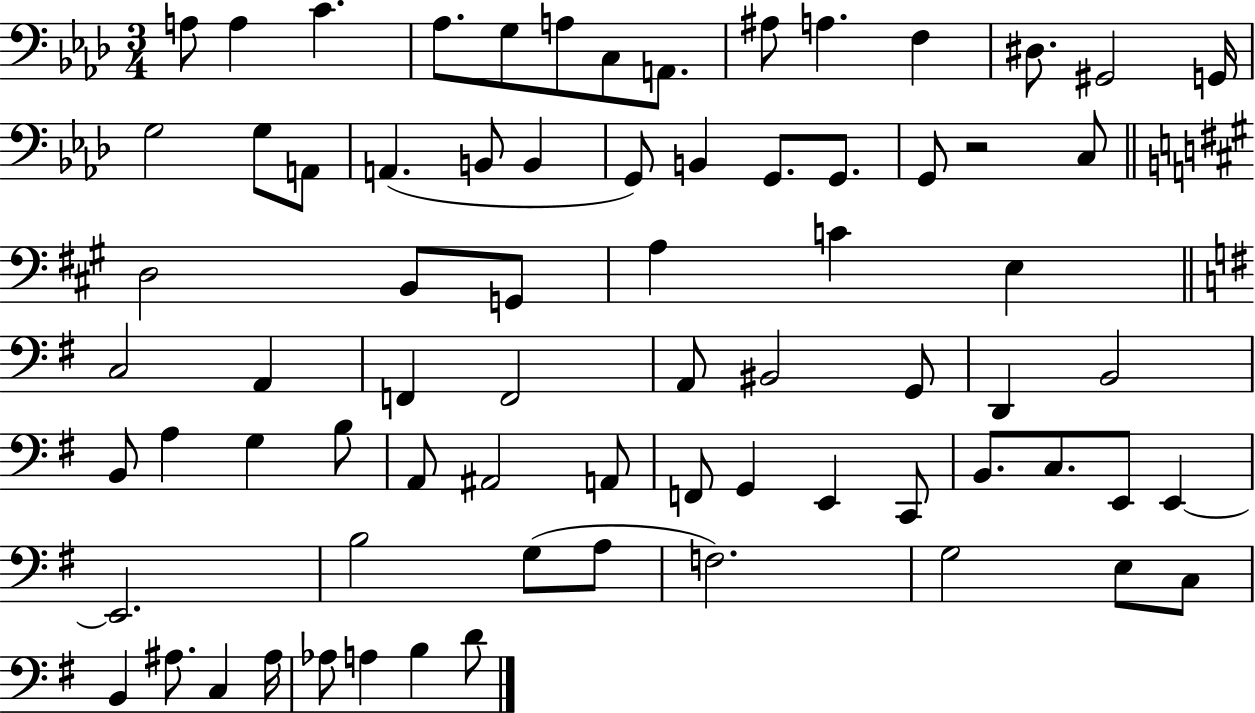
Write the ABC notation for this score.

X:1
T:
M:3/4
L:1/8
K:Ab clef=bass
=A, =A,2 C3 | A,3/2 G, =A, C, =A,,3/2 | ^A, =A,3 F,2 | ^D,3/2 ^G,,4 =G,,/2 |
G,4 G, =A,, | (=A,,3 =B,, =B,,2 | G,,) =B,,2 G,,3/2 G,,3/2 | G,, z4 C, ||
K:A clef=bass
D,4 B,, =G,, | A,2 =C2 E,2 ||
K:G clef=bass
C,4 A,,2 | =F,,2 =F,,4 | A,, ^B,,4 G,, | D,,2 B,,4 |
B,, A,2 G,2 B, | A,, ^A,,4 =A,, | =F,, G,,2 E,,2 C,, | B,,3/2 C,3/2 E,, E,,2- |
E,,6 | B,4 (G, A, | =F,6) | G,4 E, C, |
B,,2 ^A,3/2 C,2 ^A,/2 | _A, =A,2 B,2 D |]